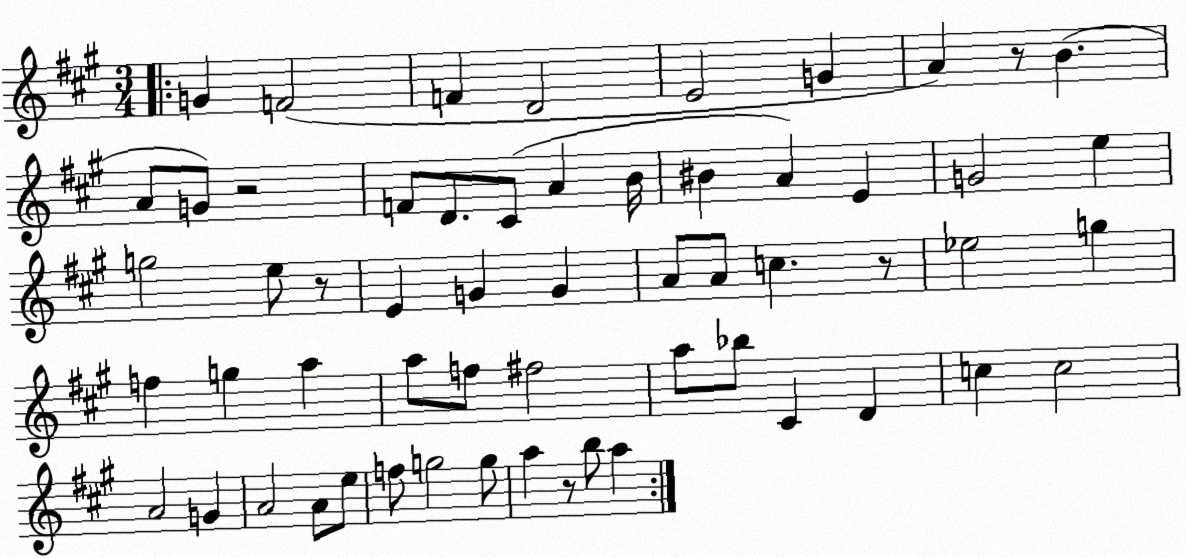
X:1
T:
M:3/4
L:1/8
K:A
|: =G2 (=F4 | =F2 D4 | E4 =G2 | A2) z (B3 |
A =G) z4 | =F D3/2 (C A2 B/2 | ^B2 A2) E2 | =G4 e2 |
=g4 e z | E2 =G2 =G2 | A A =c3 z | _e4 =g2 |
=f2 =g2 a2 | a =f ^f4 | a _b C2 D2 | =c2 =c4 |
A4 =G2 | A4 A e | =f =g4 =g | a2 z b a2 :|